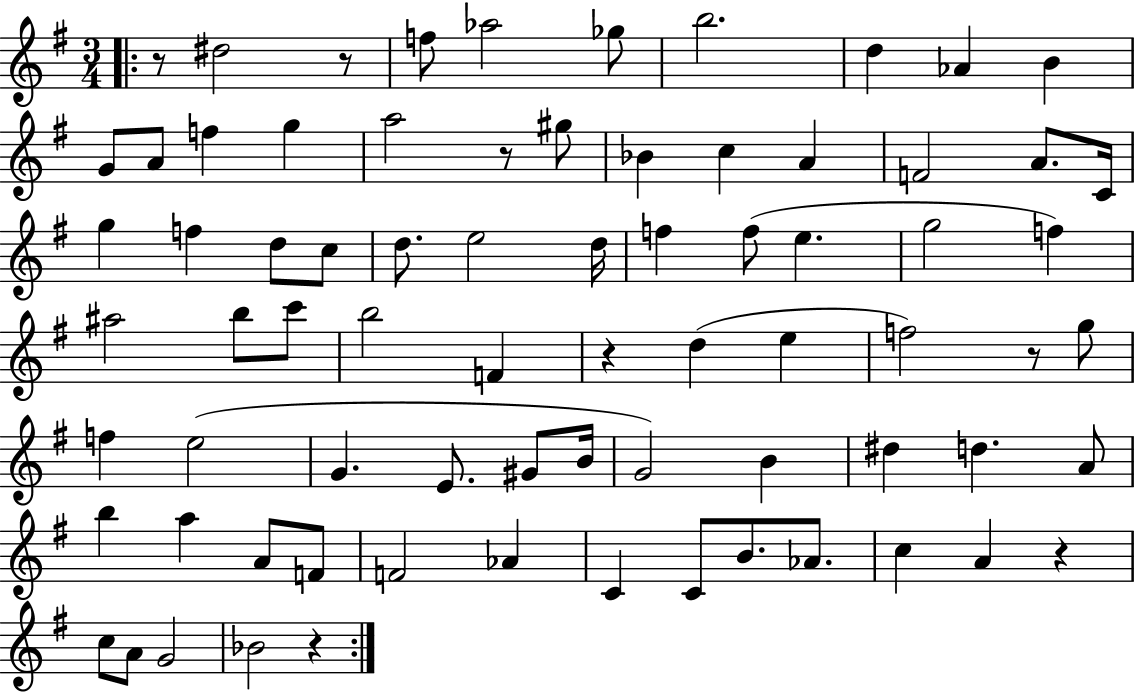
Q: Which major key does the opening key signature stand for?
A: G major